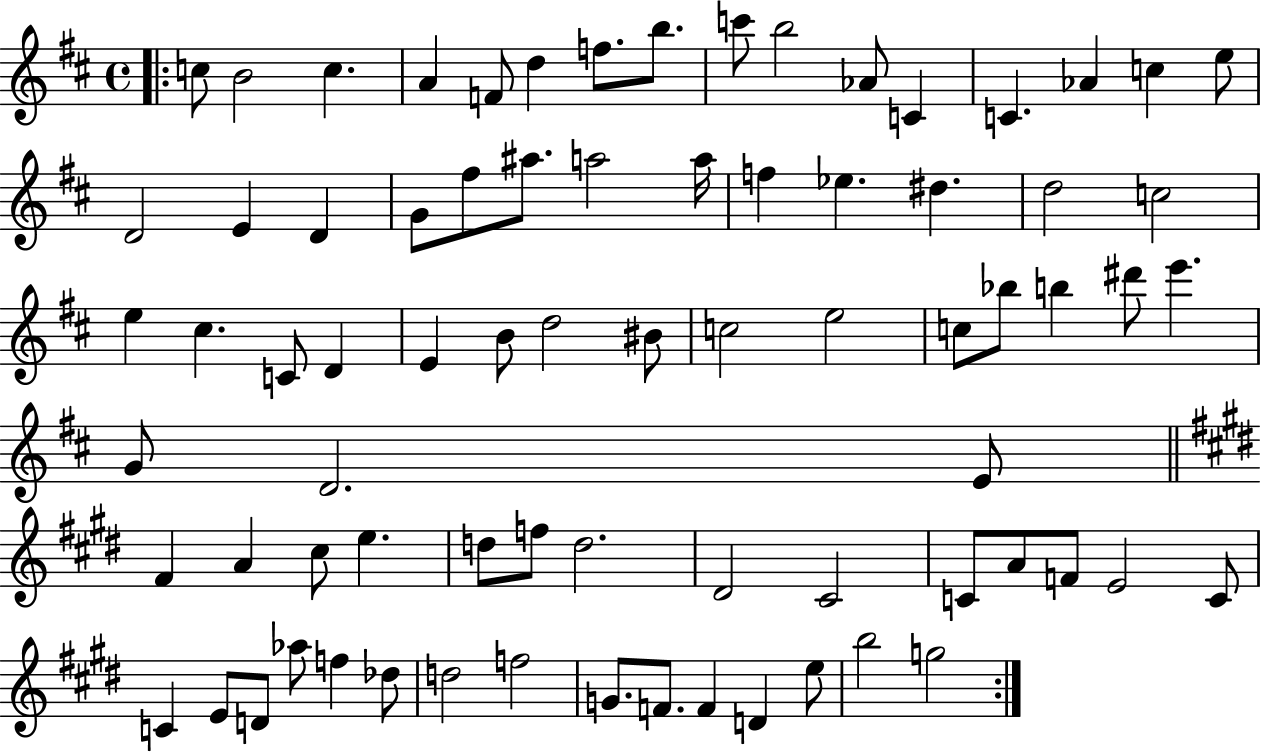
X:1
T:
M:C
L:1/8
K:D
|: =c B4 =c3 | A2 =F d2 =f3/2 b3/2 | =c' b4 _A =C2 | =C3 _A2 =c2 e |
D4 E2 D2 | G f ^a3/2 =a4 =a/2 | =f2 _e3 ^d3 | d4 =c4 |
e2 c3 =C D2 | E2 B d4 ^B | =c4 e4 | =c _b =b2 ^d' e'3 |
G D6 E ||
K:E
F2 A2 c e3 | =d =f =d6 | D4 C4 | =C A =F E4 =C |
=C2 E =D _a =f2 _d | =d4 =f4 | =G3/2 =F3/2 =F2 =D2 e | b4 =g4 :|